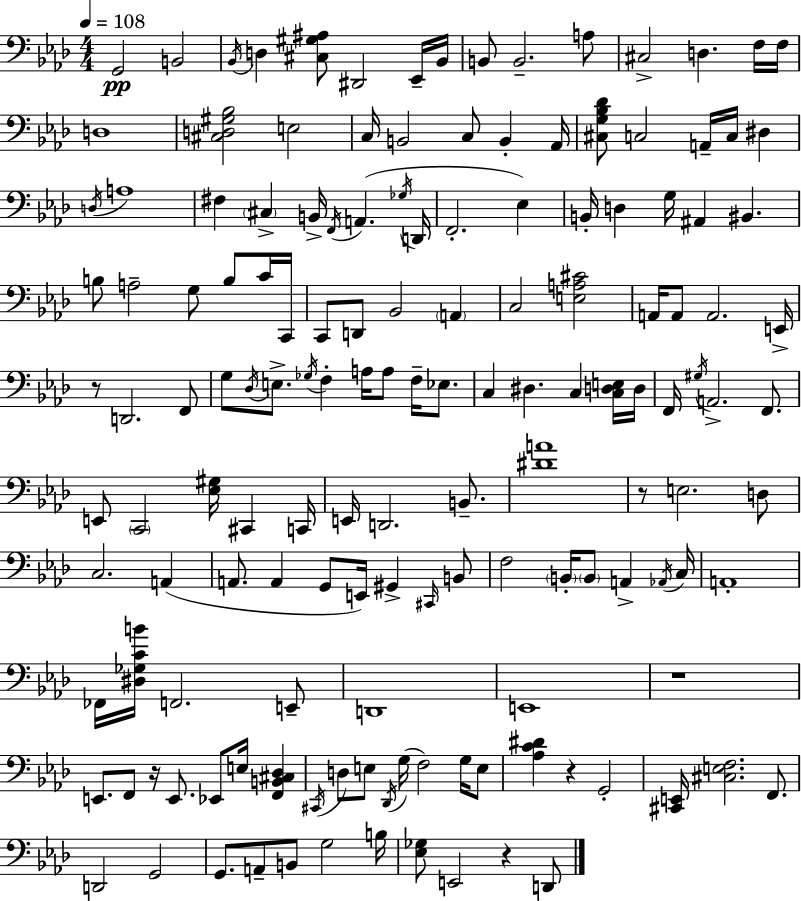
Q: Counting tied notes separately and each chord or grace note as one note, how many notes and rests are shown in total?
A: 148